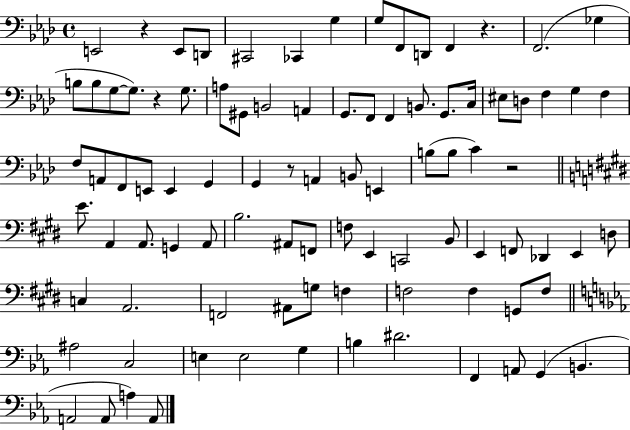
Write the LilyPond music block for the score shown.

{
  \clef bass
  \time 4/4
  \defaultTimeSignature
  \key aes \major
  e,2 r4 e,8 d,8 | cis,2 ces,4 g4 | g8 f,8 d,8 f,4 r4. | f,2.( ges4 | \break b8 b8 g8~ g8.) r4 g8. | a8 gis,8 b,2 a,4 | g,8. f,8 f,4 b,8. g,8. c16 | eis8 d8 f4 g4 f4 | \break f8 a,8 f,8 e,8 e,4 g,4 | g,4 r8 a,4 b,8 e,4 | b8( b8 c'4) r2 | \bar "||" \break \key e \major e'8. a,4 a,8. g,4 a,8 | b2. ais,8 f,8 | f8 e,4 c,2 b,8 | e,4 f,8 des,4 e,4 d8 | \break c4 a,2. | f,2 ais,8 g8 f4 | f2 f4 g,8 f8 | \bar "||" \break \key ees \major ais2 c2 | e4 e2 g4 | b4 dis'2. | f,4 a,8 g,4( b,4. | \break a,2 a,8 a4) a,8 | \bar "|."
}